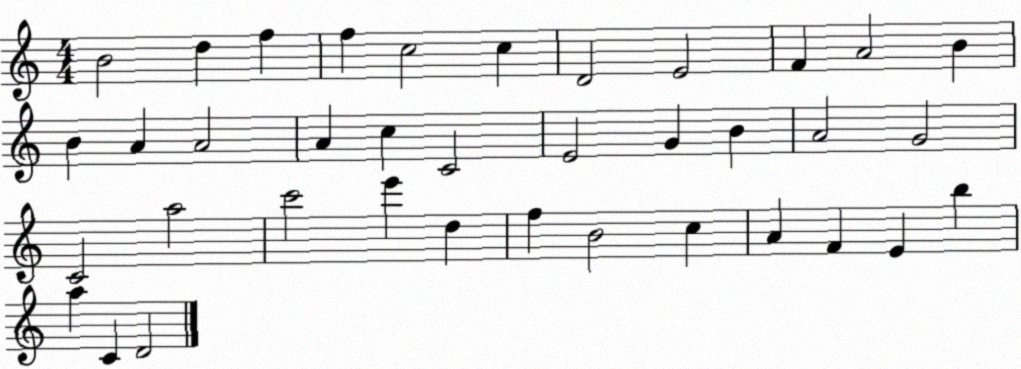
X:1
T:
M:4/4
L:1/8
K:C
B4 d2 f2 | f2 c4 c2 | D4 E4 | F2 A4 B2 |
B2 A2 A4 | A2 c2 C4 | E4 G2 B2 | A4 G4 |
C4 a4 | c'4 e'2 d2 | f2 B4 c2 | A2 F2 E2 b2 |
a2 C2 D4 |]